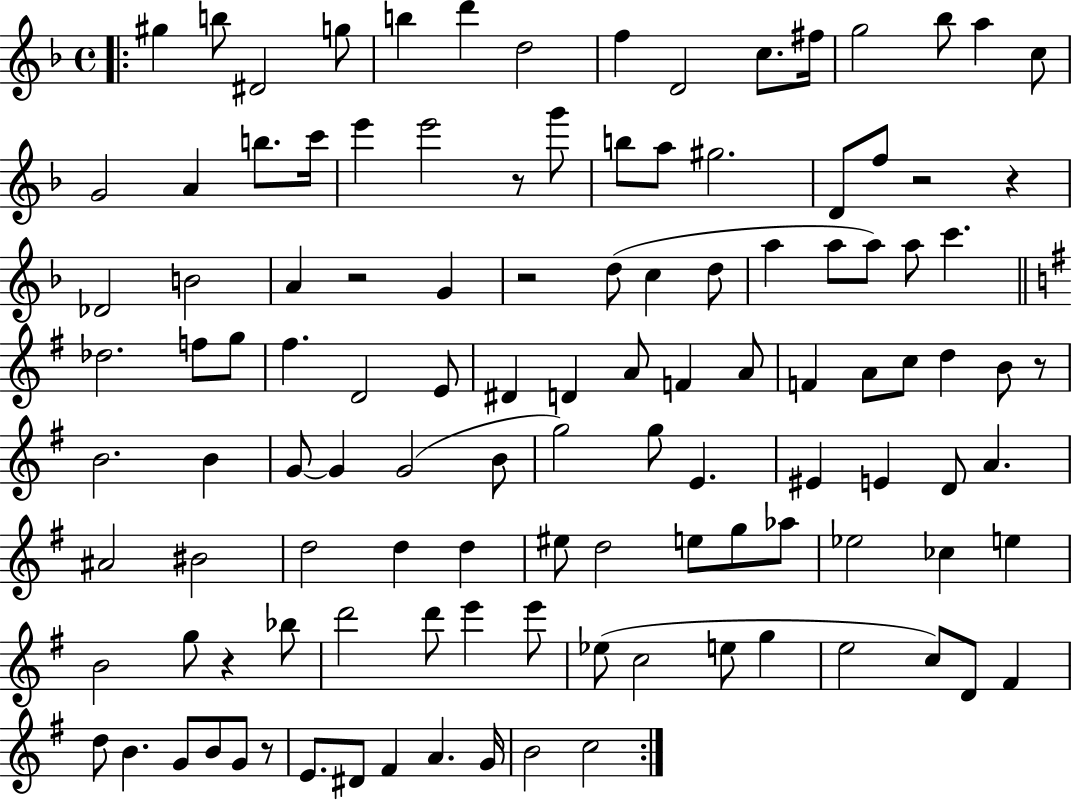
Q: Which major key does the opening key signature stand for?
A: F major